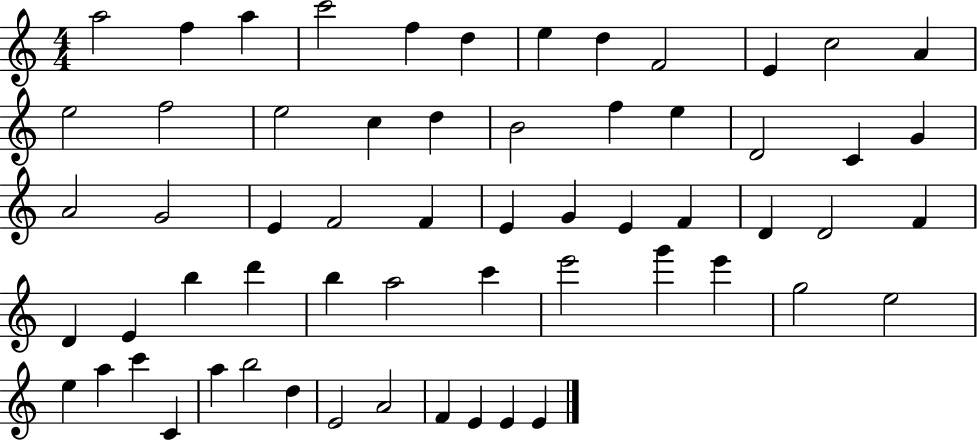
A5/h F5/q A5/q C6/h F5/q D5/q E5/q D5/q F4/h E4/q C5/h A4/q E5/h F5/h E5/h C5/q D5/q B4/h F5/q E5/q D4/h C4/q G4/q A4/h G4/h E4/q F4/h F4/q E4/q G4/q E4/q F4/q D4/q D4/h F4/q D4/q E4/q B5/q D6/q B5/q A5/h C6/q E6/h G6/q E6/q G5/h E5/h E5/q A5/q C6/q C4/q A5/q B5/h D5/q E4/h A4/h F4/q E4/q E4/q E4/q